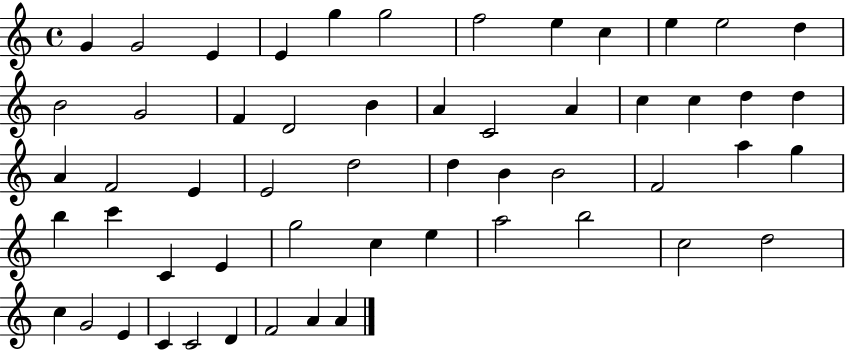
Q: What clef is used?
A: treble